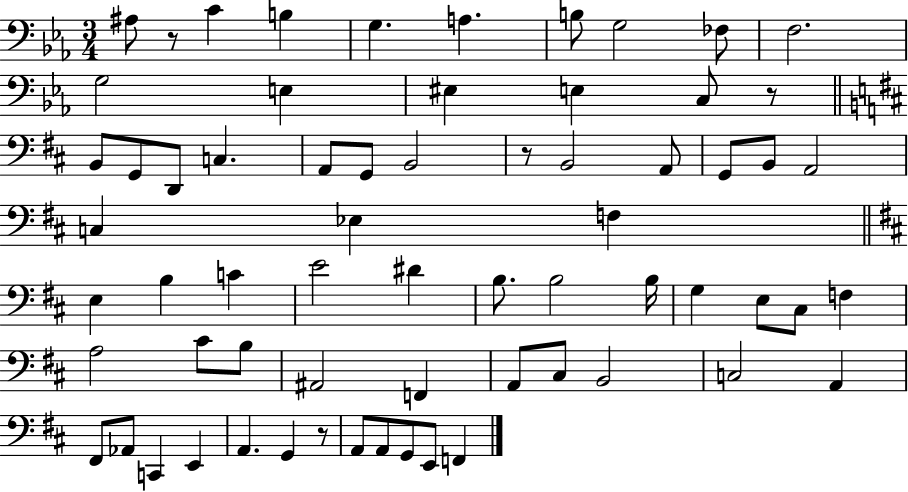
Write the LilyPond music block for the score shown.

{
  \clef bass
  \numericTimeSignature
  \time 3/4
  \key ees \major
  ais8 r8 c'4 b4 | g4. a4. | b8 g2 fes8 | f2. | \break g2 e4 | eis4 e4 c8 r8 | \bar "||" \break \key b \minor b,8 g,8 d,8 c4. | a,8 g,8 b,2 | r8 b,2 a,8 | g,8 b,8 a,2 | \break c4 ees4 f4 | \bar "||" \break \key d \major e4 b4 c'4 | e'2 dis'4 | b8. b2 b16 | g4 e8 cis8 f4 | \break a2 cis'8 b8 | ais,2 f,4 | a,8 cis8 b,2 | c2 a,4 | \break fis,8 aes,8 c,4 e,4 | a,4. g,4 r8 | a,8 a,8 g,8 e,8 f,4 | \bar "|."
}